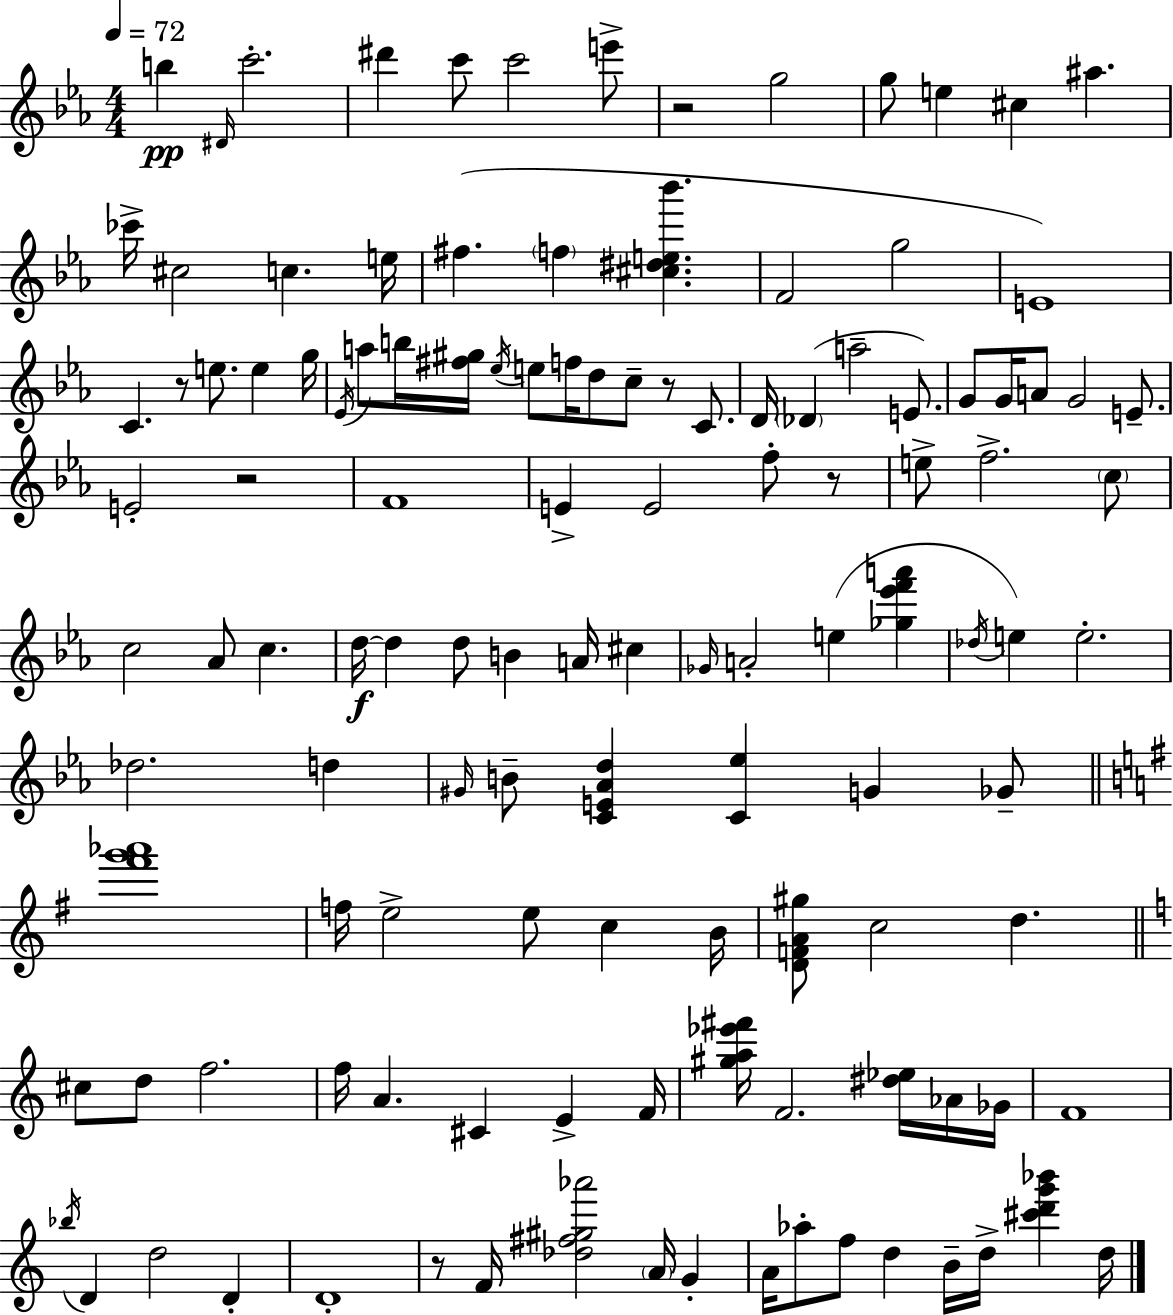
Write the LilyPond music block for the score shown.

{
  \clef treble
  \numericTimeSignature
  \time 4/4
  \key ees \major
  \tempo 4 = 72
  b''4\pp \grace { dis'16 } c'''2.-. | dis'''4 c'''8 c'''2 e'''8-> | r2 g''2 | g''8 e''4 cis''4 ais''4. | \break ces'''16-> cis''2 c''4. e''16 | fis''4.( \parenthesize f''4 <cis'' dis'' e'' bes'''>4. | f'2 g''2 | e'1) | \break c'4. r8 e''8. e''4 g''16 | \acciaccatura { ees'16 } a''8 b''16 <fis'' gis''>16 \acciaccatura { ees''16 } e''8 f''16 d''8 c''8-- r8 c'8. | d'16 \parenthesize des'4( a''2-- e'8.) | g'8 g'16 a'8 g'2 e'8.-- | \break e'2-. r2 | f'1 | e'4-> e'2 f''8-. r8 | e''8-> f''2.-> \parenthesize c''8 | \break c''2 aes'8 c''4. | d''16~\f d''4 d''8 b'4 a'16 cis''4 | \grace { ges'16 } a'2-. e''4( <ges'' ees''' f''' a'''>4 | \acciaccatura { des''16 } e''4) e''2.-. | \break des''2. d''4 | \grace { gis'16 } b'8-- <c' e' aes' d''>4 <c' ees''>4 g'4 ges'8-- | \bar "||" \break \key g \major <fis''' g''' aes'''>1 | f''16 e''2-> e''8 c''4 b'16 | <d' f' a' gis''>8 c''2 d''4. | \bar "||" \break \key a \minor cis''8 d''8 f''2. | f''16 a'4. cis'4 e'4-> f'16 | <gis'' a'' ees''' fis'''>16 f'2. <dis'' ees''>16 aes'16 ges'16 | f'1 | \break \acciaccatura { bes''16 } d'4 d''2 d'4-. | d'1-. | r8 f'16 <des'' fis'' gis'' aes'''>2 \parenthesize a'16 g'4-. | a'16 aes''8-. f''8 d''4 b'16-- d''16-> <cis''' d''' g''' bes'''>4 d''16 | \break \bar "|."
}